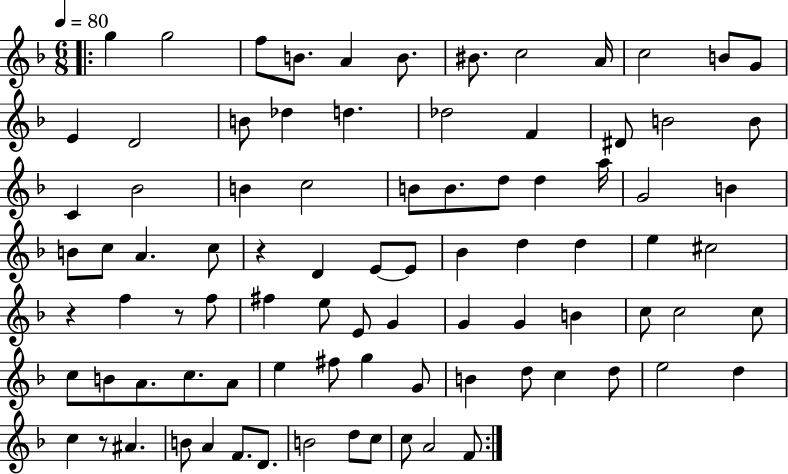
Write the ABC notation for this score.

X:1
T:
M:6/8
L:1/8
Q:1/4=80
K:F
|: g2 g4 | f =B3/2 A2 =B3/2 | ^B3/2 c4 A/2 | c4 =B G |
E2 D4 | =B _d2 =d3 | _d4 F2 | ^D =B4 =B |
C2 B4 | =B2 c4 | =B =B3/2 d d2 a/2 | G4 =B2 |
=B c A3 c | z2 D2 E- E | B2 d2 d2 | e2 ^c4 |
z2 f2 z f | ^f2 e E G2 | G2 G2 =B2 | c c4 c |
c =B A3/2 c3/2 A | e2 ^f g2 G | =B2 d c2 d | e4 d2 |
c2 z ^A3 | =B A2 F3/2 D3/2 | =B4 d c | c A4 F :|